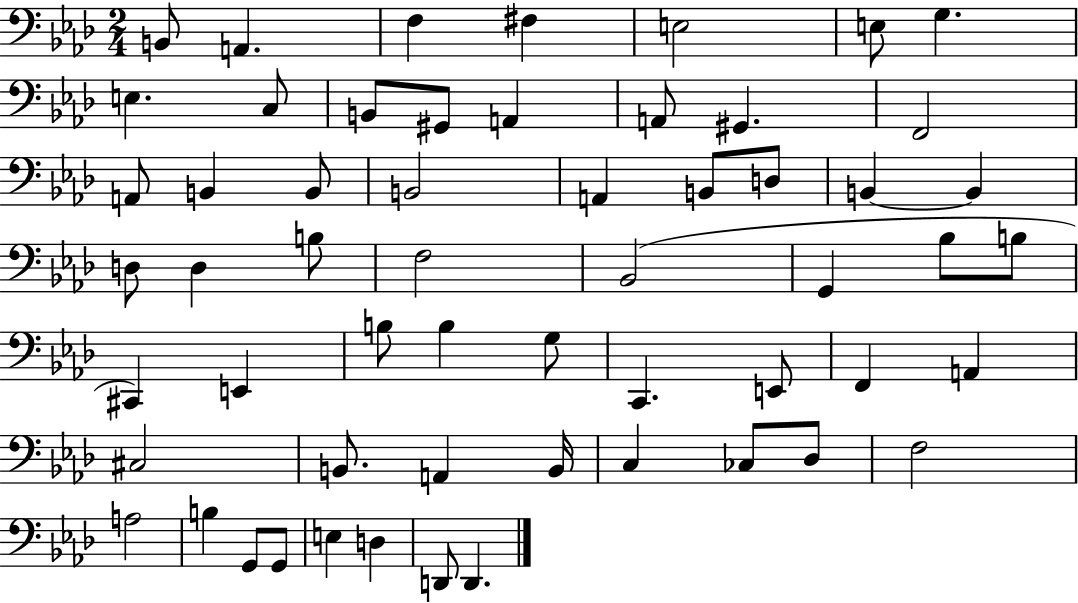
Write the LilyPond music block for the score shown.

{
  \clef bass
  \numericTimeSignature
  \time 2/4
  \key aes \major
  b,8 a,4. | f4 fis4 | e2 | e8 g4. | \break e4. c8 | b,8 gis,8 a,4 | a,8 gis,4. | f,2 | \break a,8 b,4 b,8 | b,2 | a,4 b,8 d8 | b,4~ b,4 | \break d8 d4 b8 | f2 | bes,2( | g,4 bes8 b8 | \break cis,4) e,4 | b8 b4 g8 | c,4. e,8 | f,4 a,4 | \break cis2 | b,8. a,4 b,16 | c4 ces8 des8 | f2 | \break a2 | b4 g,8 g,8 | e4 d4 | d,8 d,4. | \break \bar "|."
}